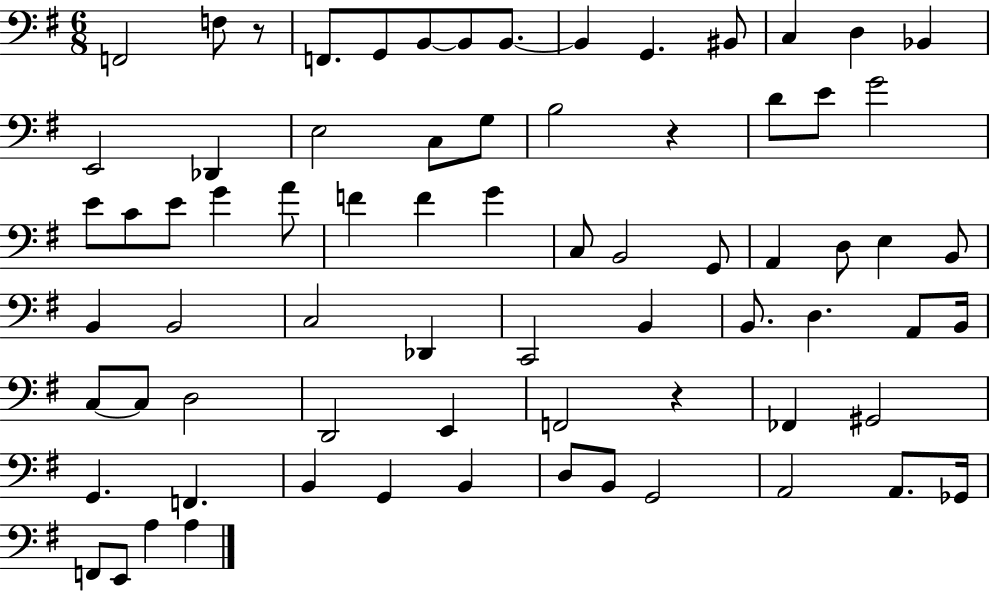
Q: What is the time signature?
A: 6/8